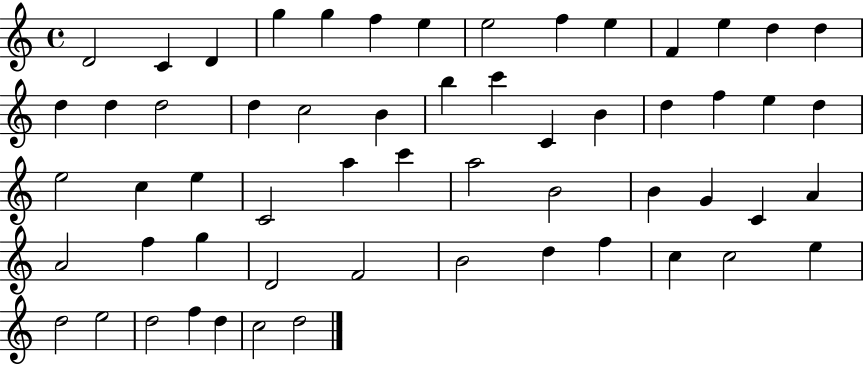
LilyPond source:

{
  \clef treble
  \time 4/4
  \defaultTimeSignature
  \key c \major
  d'2 c'4 d'4 | g''4 g''4 f''4 e''4 | e''2 f''4 e''4 | f'4 e''4 d''4 d''4 | \break d''4 d''4 d''2 | d''4 c''2 b'4 | b''4 c'''4 c'4 b'4 | d''4 f''4 e''4 d''4 | \break e''2 c''4 e''4 | c'2 a''4 c'''4 | a''2 b'2 | b'4 g'4 c'4 a'4 | \break a'2 f''4 g''4 | d'2 f'2 | b'2 d''4 f''4 | c''4 c''2 e''4 | \break d''2 e''2 | d''2 f''4 d''4 | c''2 d''2 | \bar "|."
}